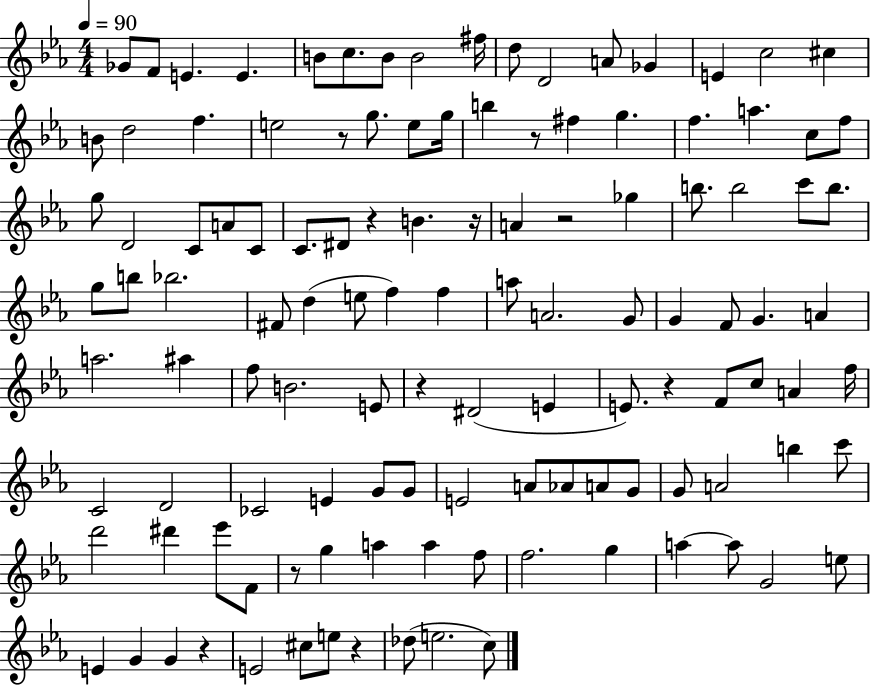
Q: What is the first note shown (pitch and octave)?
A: Gb4